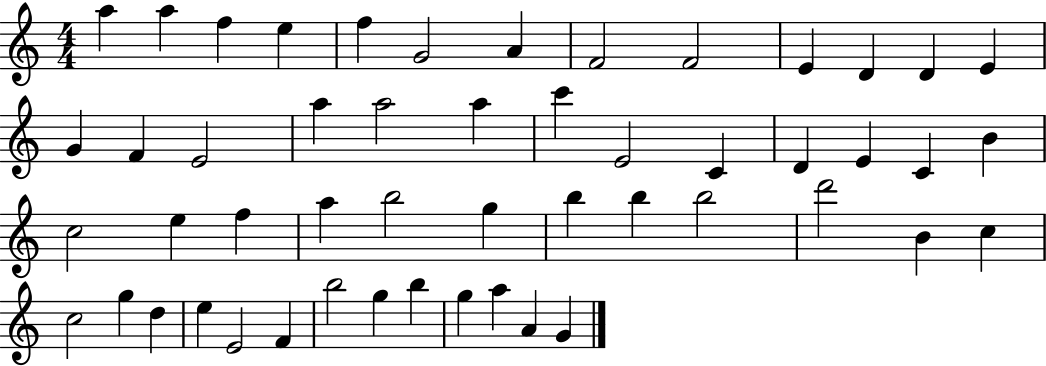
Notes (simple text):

A5/q A5/q F5/q E5/q F5/q G4/h A4/q F4/h F4/h E4/q D4/q D4/q E4/q G4/q F4/q E4/h A5/q A5/h A5/q C6/q E4/h C4/q D4/q E4/q C4/q B4/q C5/h E5/q F5/q A5/q B5/h G5/q B5/q B5/q B5/h D6/h B4/q C5/q C5/h G5/q D5/q E5/q E4/h F4/q B5/h G5/q B5/q G5/q A5/q A4/q G4/q